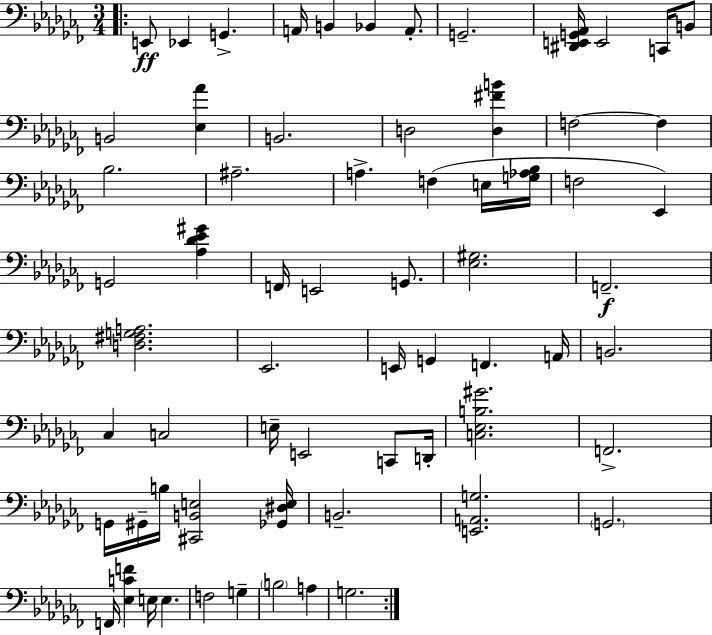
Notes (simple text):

E2/e Eb2/q G2/q. A2/s B2/q Bb2/q A2/e. G2/h. [D#2,E2,G2,Ab2]/s E2/h C2/s B2/e B2/h [Eb3,Ab4]/q B2/h. D3/h [D3,F#4,B4]/q F3/h F3/q Bb3/h. A#3/h. A3/q. F3/q E3/s [G3,Ab3,Bb3]/s F3/h Eb2/q G2/h [Ab3,Db4,Eb4,G#4]/q F2/s E2/h G2/e. [Eb3,G#3]/h. F2/h. [D3,F#3,G3,A3]/h. Eb2/h. E2/s G2/q F2/q. A2/s B2/h. Cb3/q C3/h E3/s E2/h C2/e D2/s [C3,Eb3,B3,G#4]/h. F2/h. G2/s G#2/s B3/s [C#2,B2,E3]/h [Gb2,D#3,E3]/s B2/h. [E2,A2,G3]/h. G2/h. F2/s [Eb3,C4,F4]/q E3/s E3/q. F3/h G3/q B3/h A3/q G3/h.